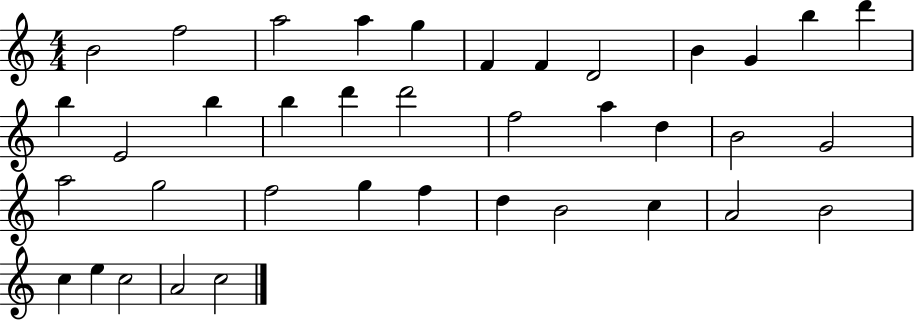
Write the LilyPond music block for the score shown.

{
  \clef treble
  \numericTimeSignature
  \time 4/4
  \key c \major
  b'2 f''2 | a''2 a''4 g''4 | f'4 f'4 d'2 | b'4 g'4 b''4 d'''4 | \break b''4 e'2 b''4 | b''4 d'''4 d'''2 | f''2 a''4 d''4 | b'2 g'2 | \break a''2 g''2 | f''2 g''4 f''4 | d''4 b'2 c''4 | a'2 b'2 | \break c''4 e''4 c''2 | a'2 c''2 | \bar "|."
}